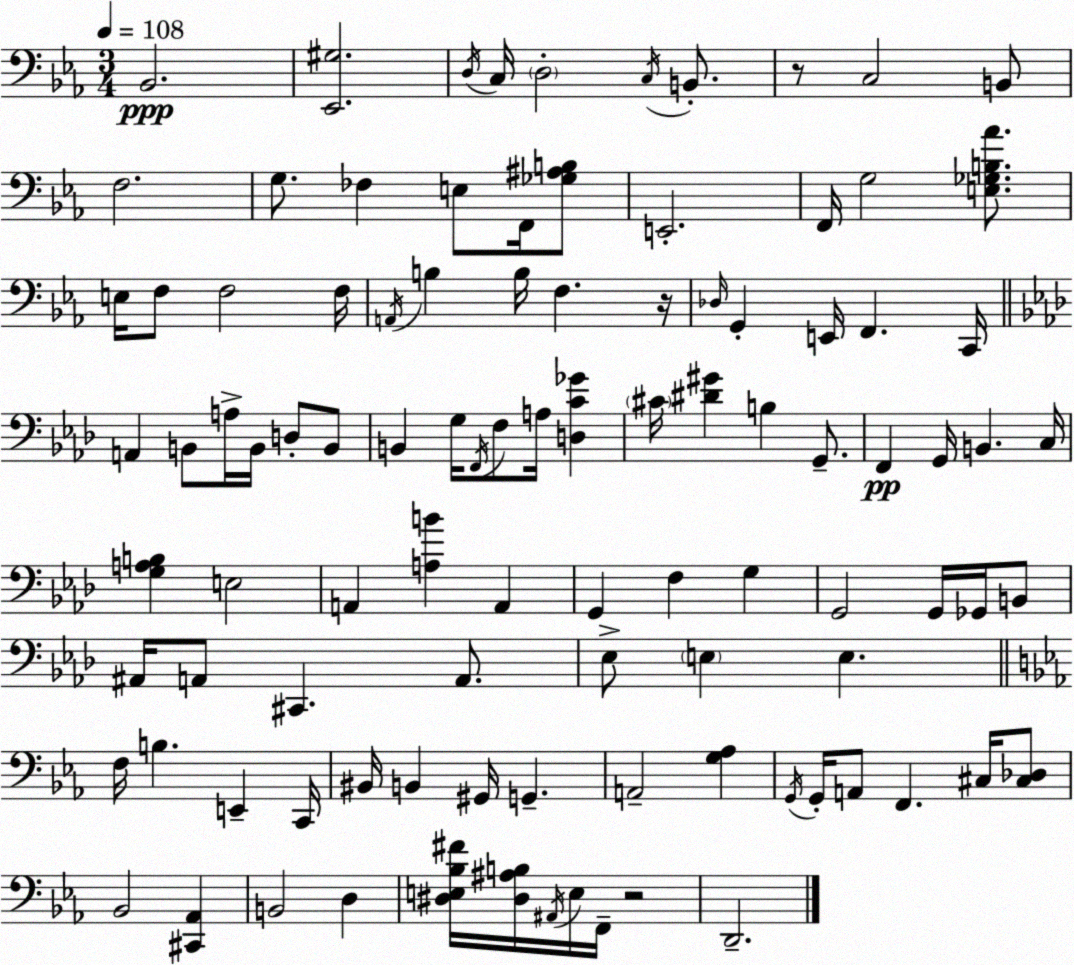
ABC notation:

X:1
T:
M:3/4
L:1/8
Q:1/4=108
K:Eb clef=bass
!ppp!B,,6 | [E,,^G,]6 | {/D,/2} C,/2 .D,4 {/C,/2} .=B,,3/2 | z C,4 =B,, |
F,6 | G,3/2 _F,2 =E, =F,,/2 [_G,^A,=B,] | .=E,,6 | F,,/2 G,4 [=E,_G,=B,A]3/2 |
=E,/2 F, F,4 F,/2 | {/=A,,/2} =B,2 =B,/2 F,3 z/2 | {_D,/2} .G,,2 =E,,/2 F,,3 C,,/2 ||
K:Fm clef=bass
=A,,2 =B,, !accent!=A,/2 =B,,/2 .=D, =B,, | =B,,2 G,/2 {/F,,/2} F, =A,/2 [=D,C_G]2 | ^C/2 [^D^G]2 =B,2 !tenuto!=G,,3/2 | !pp!F,,2 G,,/2 =B,,3 C,/2 |
[G,=A,=B,]2 =E,4 | =A,,2 [=A,=B]2 =A,,2 | G,,2 F,2 G,2 | G,,4 G,,/2 _G,,/2 =B,, |
^A,,/2 =A,, ^C,,3 =A,,3/2 | !accent!E, =E,2 =E,3 ||
K:Cm clef=bass
F,/2 =B,3 !tenuto!=E,,2 C,,/2 | ^B,,/2 =B,,2 ^G,,/2 !tenuto!=G,,3 | !tenuto!=A,,4 [G,_A,]2 | {/G,,/2} .G,,/2 =A,, F,,3 ^C,/2 [^C,_D,] |
B,,4 [^C,,A,,]2 | =B,,4 D,2 | [^D,=E,B,^F]/2 [^D,^A,=B,]/2 {/^A,,/2} =E,/2 !tenuto!=F,,/2 z4 | !tenuto!D,,6 |]